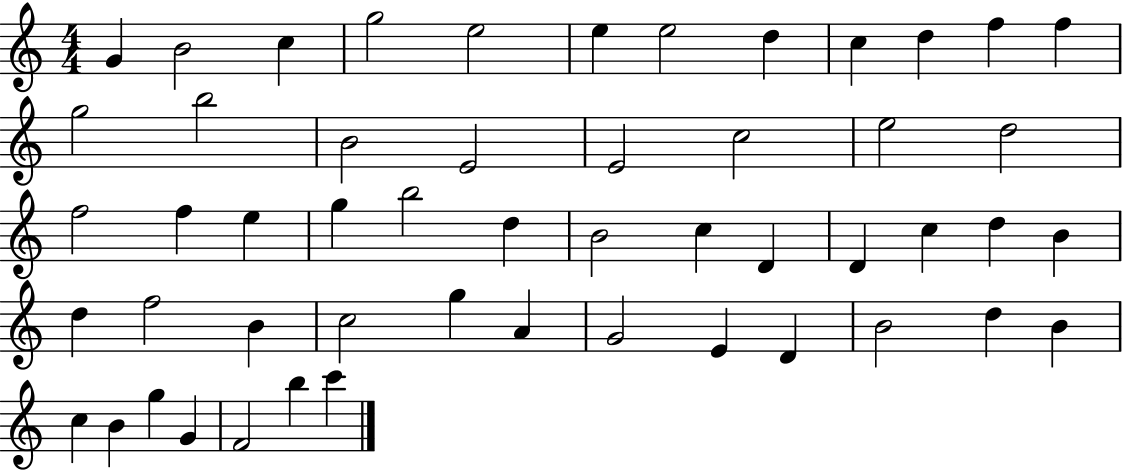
G4/q B4/h C5/q G5/h E5/h E5/q E5/h D5/q C5/q D5/q F5/q F5/q G5/h B5/h B4/h E4/h E4/h C5/h E5/h D5/h F5/h F5/q E5/q G5/q B5/h D5/q B4/h C5/q D4/q D4/q C5/q D5/q B4/q D5/q F5/h B4/q C5/h G5/q A4/q G4/h E4/q D4/q B4/h D5/q B4/q C5/q B4/q G5/q G4/q F4/h B5/q C6/q